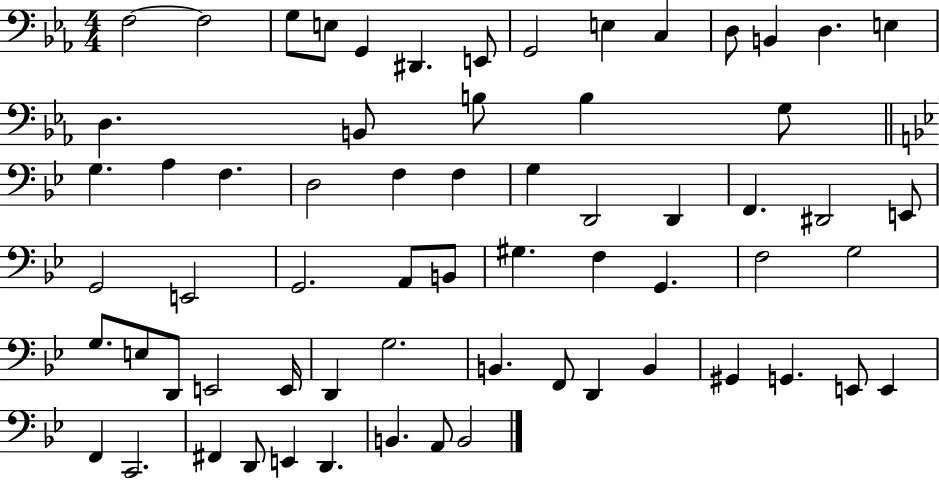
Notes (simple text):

F3/h F3/h G3/e E3/e G2/q D#2/q. E2/e G2/h E3/q C3/q D3/e B2/q D3/q. E3/q D3/q. B2/e B3/e B3/q G3/e G3/q. A3/q F3/q. D3/h F3/q F3/q G3/q D2/h D2/q F2/q. D#2/h E2/e G2/h E2/h G2/h. A2/e B2/e G#3/q. F3/q G2/q. F3/h G3/h G3/e. E3/e D2/e E2/h E2/s D2/q G3/h. B2/q. F2/e D2/q B2/q G#2/q G2/q. E2/e E2/q F2/q C2/h. F#2/q D2/e E2/q D2/q. B2/q. A2/e B2/h